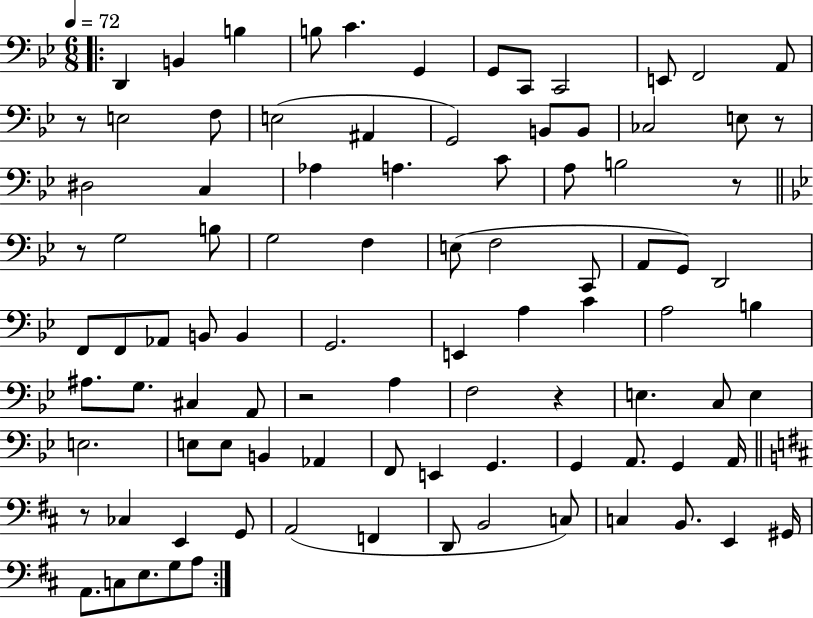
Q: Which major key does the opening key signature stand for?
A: Bb major